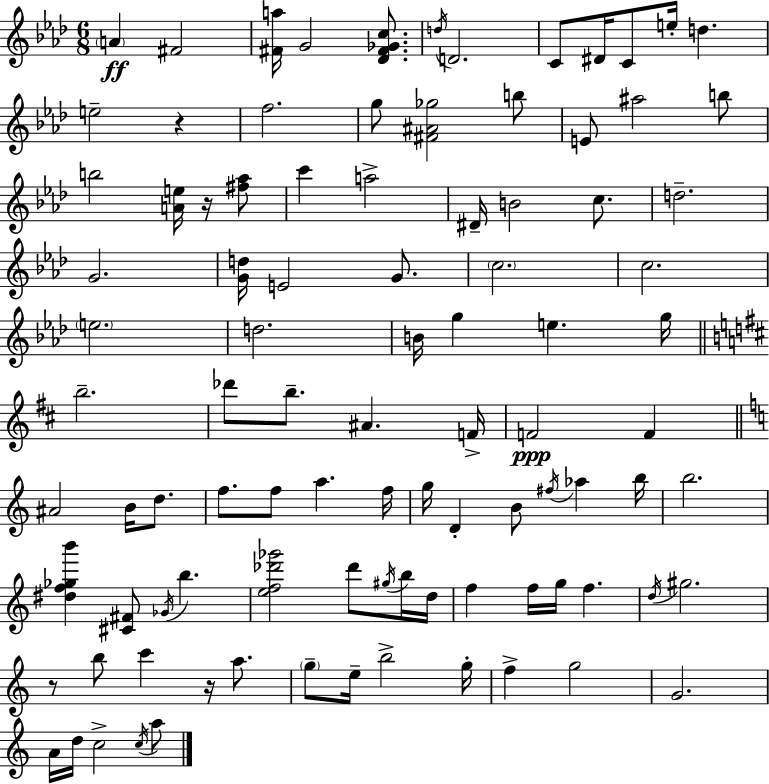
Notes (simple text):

A4/q F#4/h [F#4,A5]/s G4/h [Db4,F#4,Gb4,C5]/e. {D5/s} D4/h. C4/e D#4/s C4/e E5/s D5/q. E5/h R/q F5/h. G5/e [F#4,A#4,Gb5]/h B5/e E4/e A#5/h B5/e B5/h [A4,E5]/s R/s [F#5,Ab5]/e C6/q A5/h D#4/s B4/h C5/e. D5/h. G4/h. [G4,D5]/s E4/h G4/e. C5/h. C5/h. E5/h. D5/h. B4/s G5/q E5/q. G5/s B5/h. Db6/e B5/e. A#4/q. F4/s F4/h F4/q A#4/h B4/s D5/e. F5/e. F5/e A5/q. F5/s G5/s D4/q B4/e {F#5/s} Ab5/q B5/s B5/h. [D#5,F5,Gb5,B6]/q [C#4,F#4]/e {Gb4/s} B5/q. [E5,F5,Db6,Gb6]/h Db6/e {G#5/s} B5/s D5/s F5/q F5/s G5/s F5/q. {D5/s} G#5/h. R/e B5/e C6/q R/s A5/e. G5/e E5/s B5/h G5/s F5/q G5/h G4/h. A4/s D5/s C5/h {C5/s} A5/e